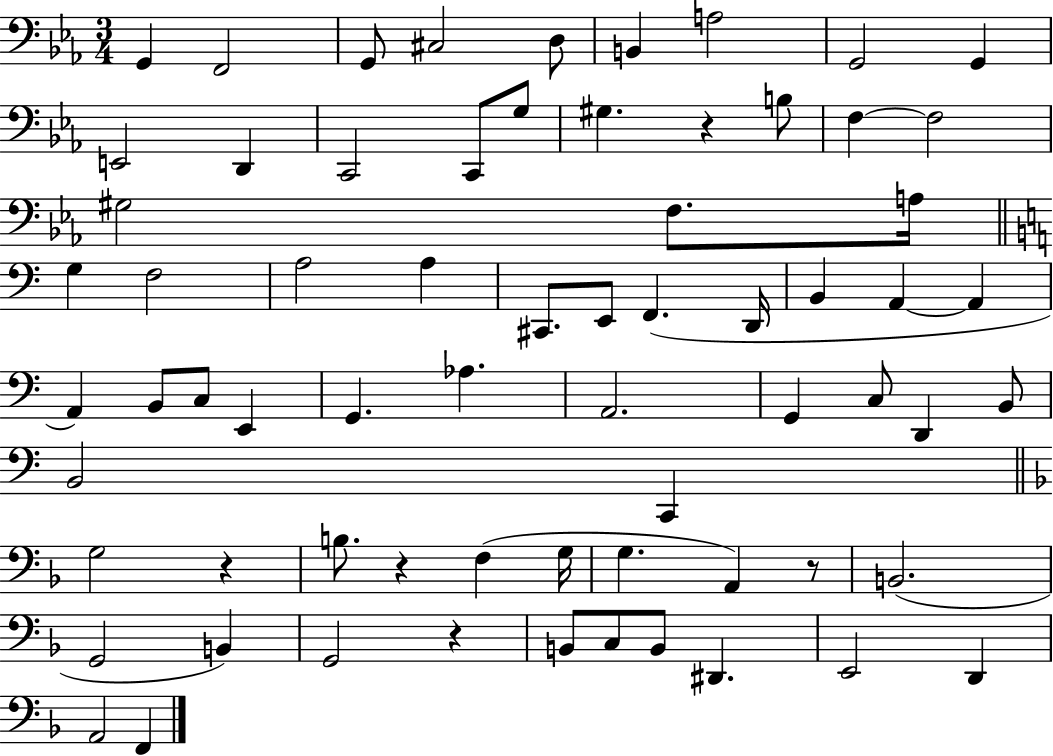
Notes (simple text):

G2/q F2/h G2/e C#3/h D3/e B2/q A3/h G2/h G2/q E2/h D2/q C2/h C2/e G3/e G#3/q. R/q B3/e F3/q F3/h G#3/h F3/e. A3/s G3/q F3/h A3/h A3/q C#2/e. E2/e F2/q. D2/s B2/q A2/q A2/q A2/q B2/e C3/e E2/q G2/q. Ab3/q. A2/h. G2/q C3/e D2/q B2/e B2/h C2/q G3/h R/q B3/e. R/q F3/q G3/s G3/q. A2/q R/e B2/h. G2/h B2/q G2/h R/q B2/e C3/e B2/e D#2/q. E2/h D2/q A2/h F2/q